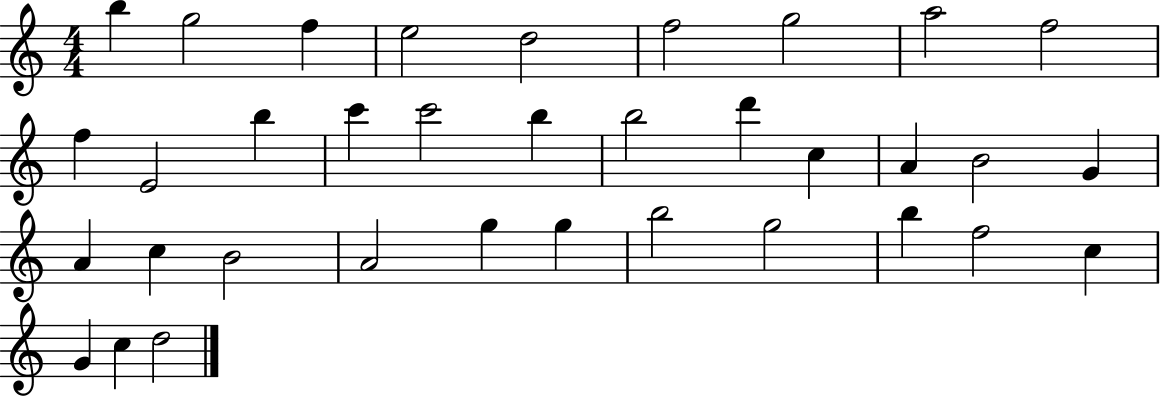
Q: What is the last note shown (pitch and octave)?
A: D5